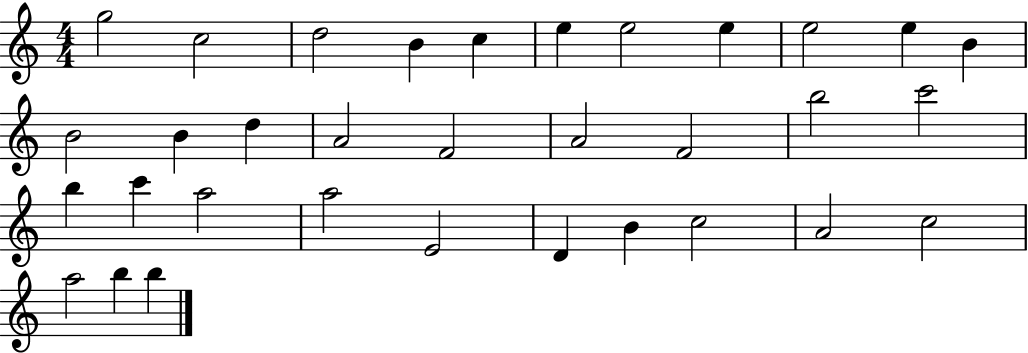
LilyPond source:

{
  \clef treble
  \numericTimeSignature
  \time 4/4
  \key c \major
  g''2 c''2 | d''2 b'4 c''4 | e''4 e''2 e''4 | e''2 e''4 b'4 | \break b'2 b'4 d''4 | a'2 f'2 | a'2 f'2 | b''2 c'''2 | \break b''4 c'''4 a''2 | a''2 e'2 | d'4 b'4 c''2 | a'2 c''2 | \break a''2 b''4 b''4 | \bar "|."
}